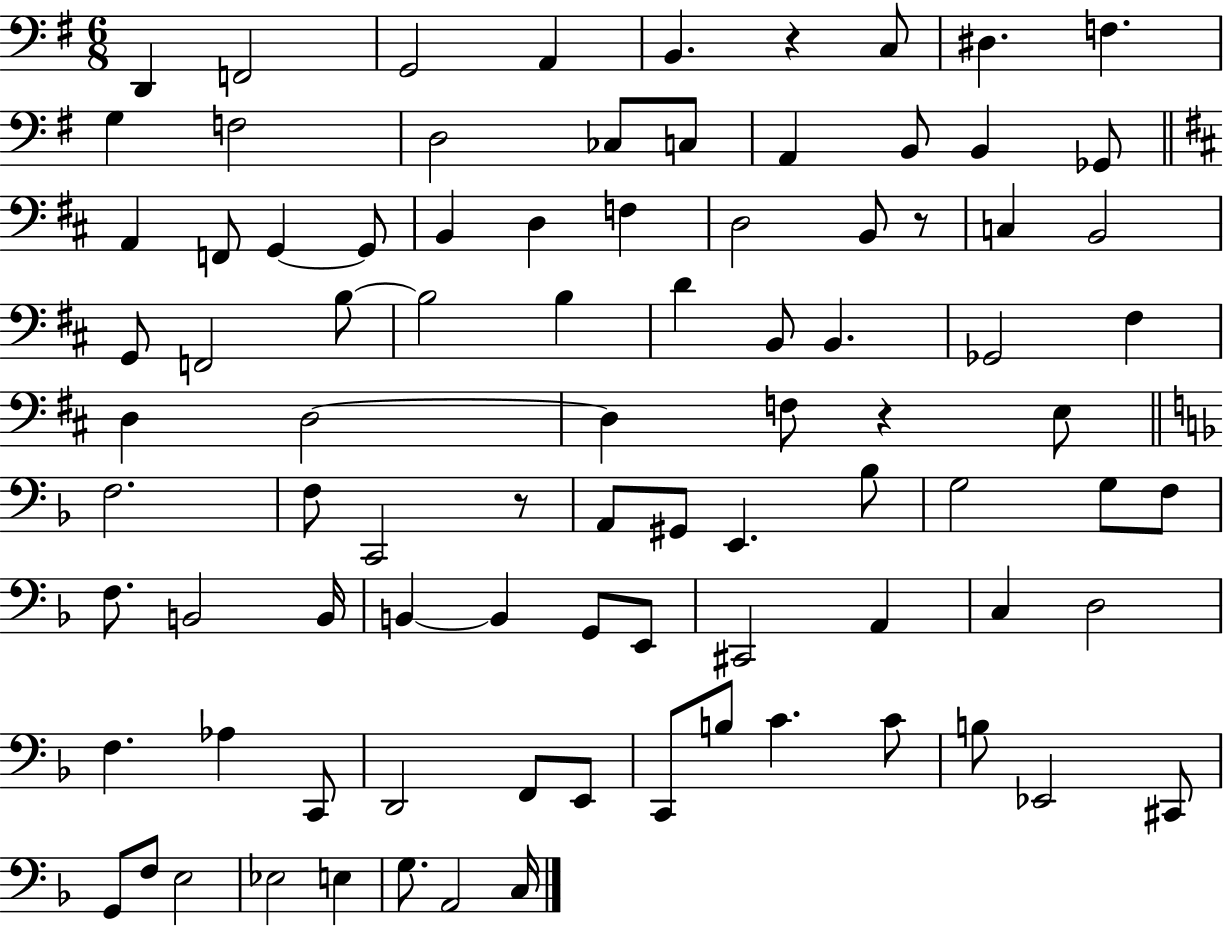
X:1
T:
M:6/8
L:1/8
K:G clef=bass
D,,2 =F,,4 | G,,4 A,,2 | B,,3 z2 C, | ^D,3 =F,3 |
G,2 =F,4 | D,4 _C, =C, | A,,2 B,, B,,2 _G,, ||
K:D clef=bass
A,,2 =F,, G,,2- G,, | B,,2 D,2 =F,2 | D,4 B,, z | =C,2 B,,4 |
G,, =F,,4 B,- | B,4 B,2 | D2 B,, B,,3 | _G,,4 F,2 |
D,2 D,4- | D,2 =F, z2 E, ||
K:Dm clef=bass
F,6 | F, C,,4 z | A,, ^G,, E,,3 B, | G,4 G, F, |
F,3/2 =B,,4 =B,,/2 | =B,,2- =B,,2 G,, E,, | ^C,,4 A,,2 | C,2 D,4 |
F,3 _A,2 C,, | D,,4 F,, E,, | C,, =B, C3 C | =B, _E,,4 ^C,, |
G,, F, E,4 | _E,4 =E,2 | G,3/2 A,,4 C,/2 |]